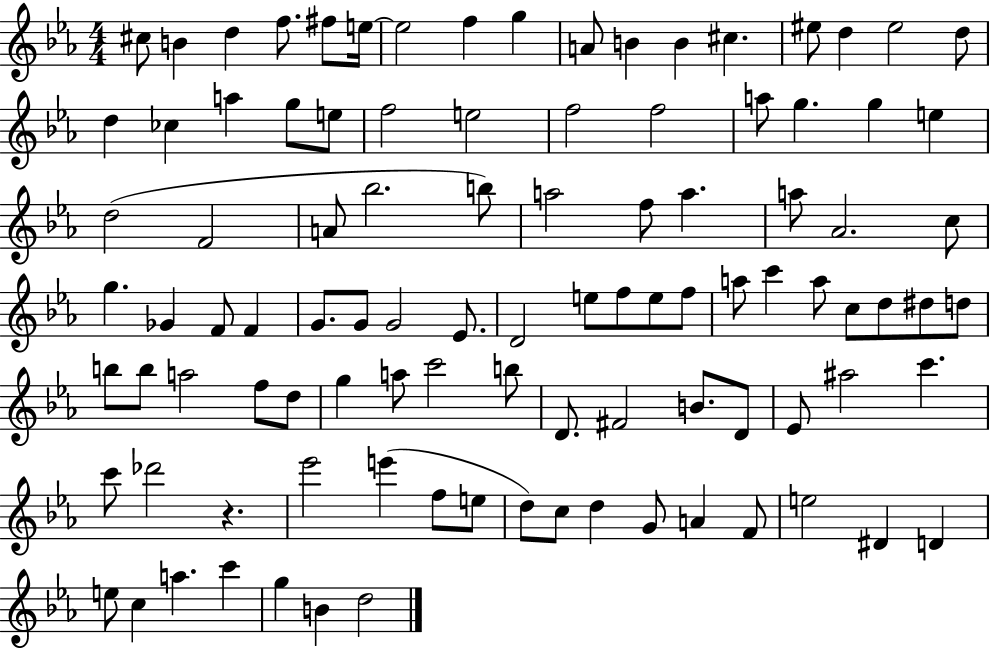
{
  \clef treble
  \numericTimeSignature
  \time 4/4
  \key ees \major
  cis''8 b'4 d''4 f''8. fis''8 e''16~ | e''2 f''4 g''4 | a'8 b'4 b'4 cis''4. | eis''8 d''4 eis''2 d''8 | \break d''4 ces''4 a''4 g''8 e''8 | f''2 e''2 | f''2 f''2 | a''8 g''4. g''4 e''4 | \break d''2( f'2 | a'8 bes''2. b''8) | a''2 f''8 a''4. | a''8 aes'2. c''8 | \break g''4. ges'4 f'8 f'4 | g'8. g'8 g'2 ees'8. | d'2 e''8 f''8 e''8 f''8 | a''8 c'''4 a''8 c''8 d''8 dis''8 d''8 | \break b''8 b''8 a''2 f''8 d''8 | g''4 a''8 c'''2 b''8 | d'8. fis'2 b'8. d'8 | ees'8 ais''2 c'''4. | \break c'''8 des'''2 r4. | ees'''2 e'''4( f''8 e''8 | d''8) c''8 d''4 g'8 a'4 f'8 | e''2 dis'4 d'4 | \break e''8 c''4 a''4. c'''4 | g''4 b'4 d''2 | \bar "|."
}